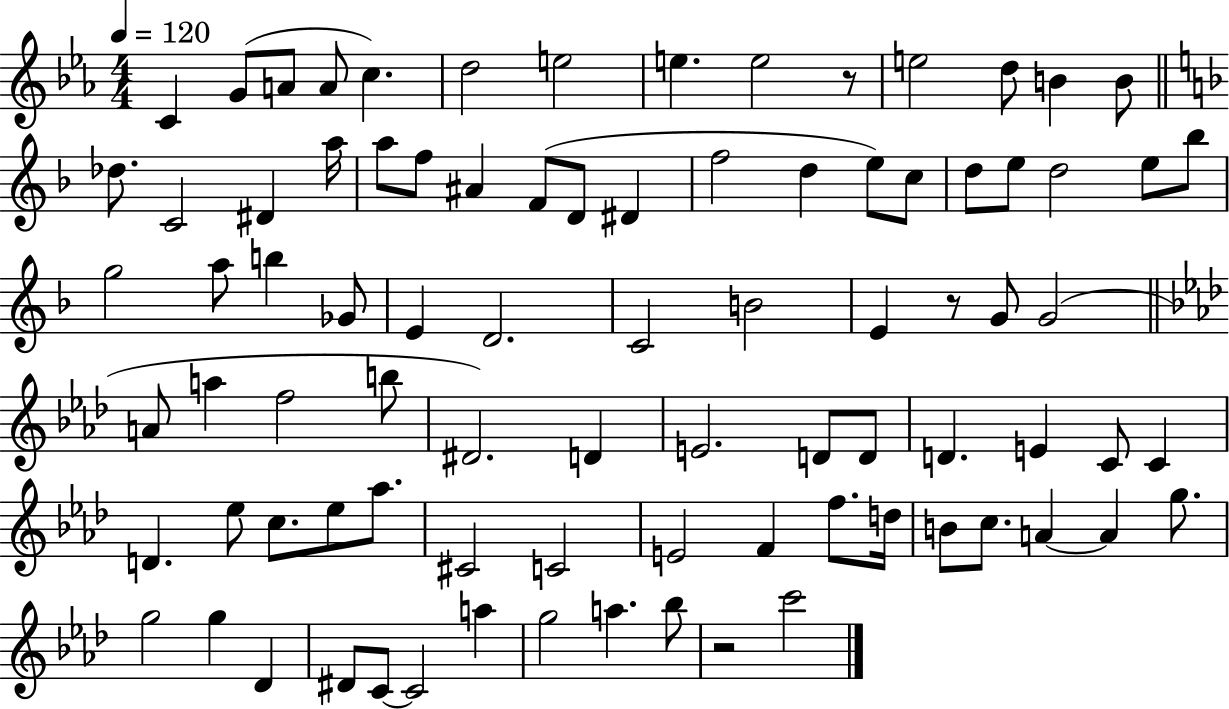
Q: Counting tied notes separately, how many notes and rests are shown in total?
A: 86